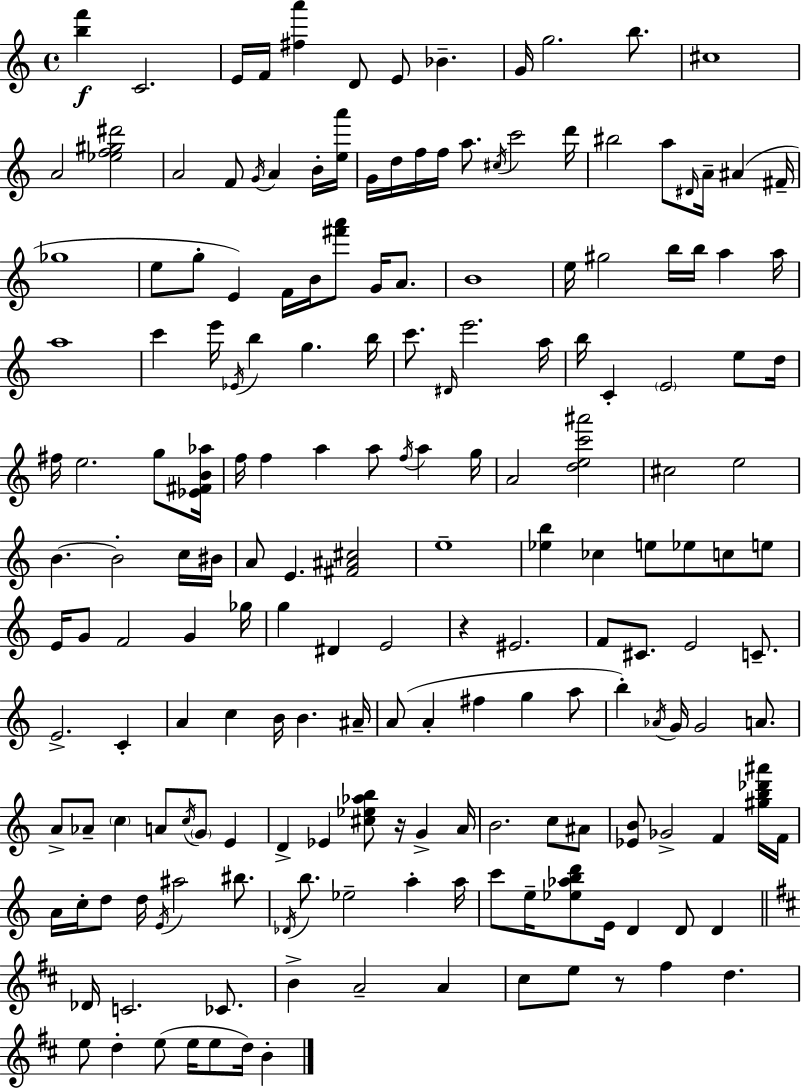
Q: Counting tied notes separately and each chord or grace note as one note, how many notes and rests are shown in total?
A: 184